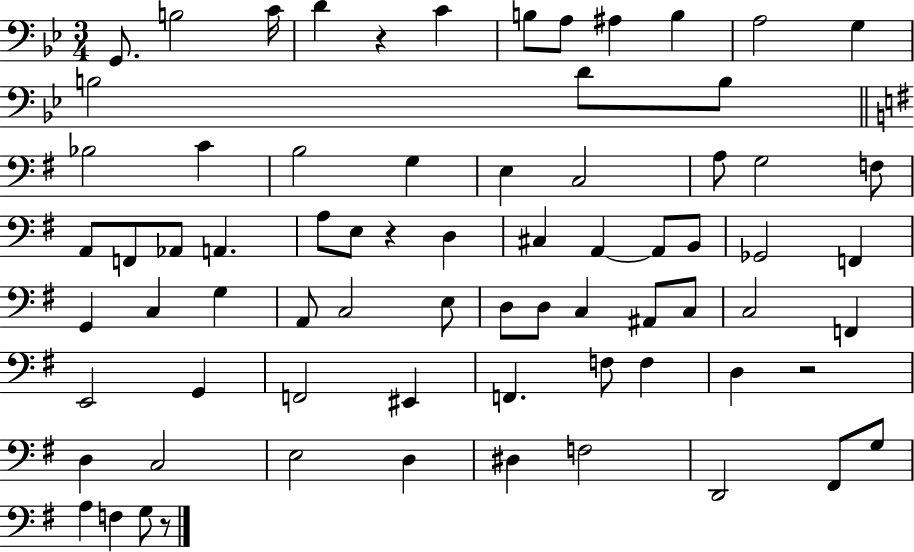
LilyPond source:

{
  \clef bass
  \numericTimeSignature
  \time 3/4
  \key bes \major
  g,8. b2 c'16 | d'4 r4 c'4 | b8 a8 ais4 b4 | a2 g4 | \break b2 d'8 b8 | \bar "||" \break \key g \major bes2 c'4 | b2 g4 | e4 c2 | a8 g2 f8 | \break a,8 f,8 aes,8 a,4. | a8 e8 r4 d4 | cis4 a,4~ a,8 b,8 | ges,2 f,4 | \break g,4 c4 g4 | a,8 c2 e8 | d8 d8 c4 ais,8 c8 | c2 f,4 | \break e,2 g,4 | f,2 eis,4 | f,4. f8 f4 | d4 r2 | \break d4 c2 | e2 d4 | dis4 f2 | d,2 fis,8 g8 | \break a4 f4 g8 r8 | \bar "|."
}